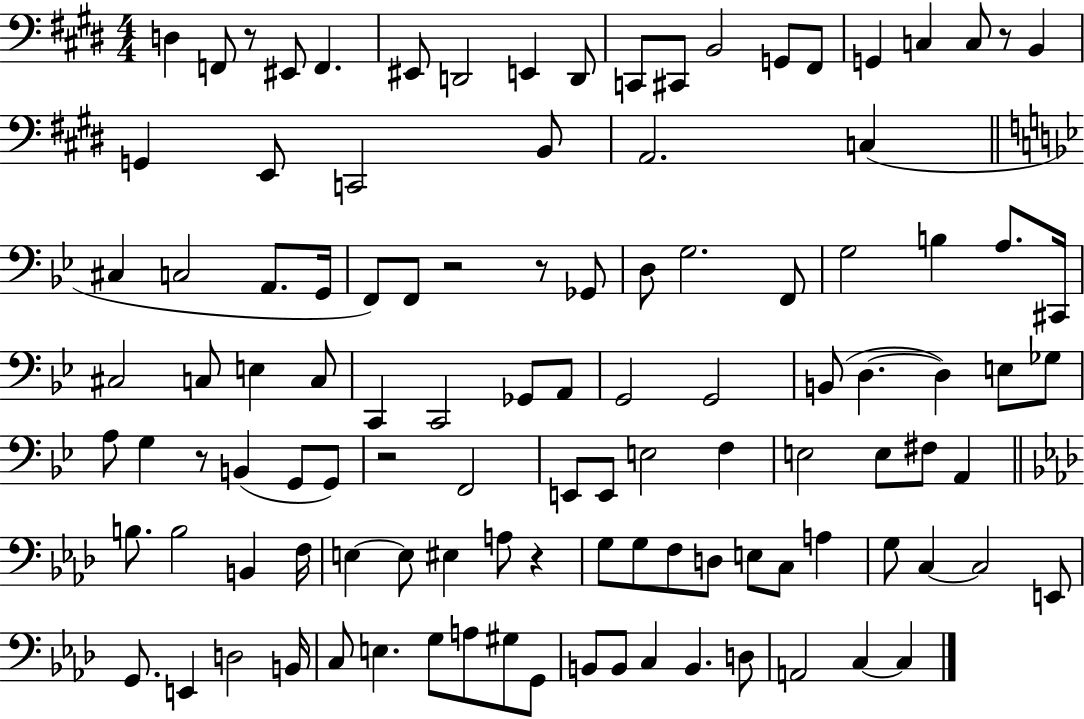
{
  \clef bass
  \numericTimeSignature
  \time 4/4
  \key e \major
  d4 f,8 r8 eis,8 f,4. | eis,8 d,2 e,4 d,8 | c,8 cis,8 b,2 g,8 fis,8 | g,4 c4 c8 r8 b,4 | \break g,4 e,8 c,2 b,8 | a,2. c4( | \bar "||" \break \key g \minor cis4 c2 a,8. g,16 | f,8) f,8 r2 r8 ges,8 | d8 g2. f,8 | g2 b4 a8. cis,16 | \break cis2 c8 e4 c8 | c,4 c,2 ges,8 a,8 | g,2 g,2 | b,8( d4.~ d4) e8 ges8 | \break a8 g4 r8 b,4( g,8 g,8) | r2 f,2 | e,8 e,8 e2 f4 | e2 e8 fis8 a,4 | \break \bar "||" \break \key f \minor b8. b2 b,4 f16 | e4~ e8 eis4 a8 r4 | g8 g8 f8 d8 e8 c8 a4 | g8 c4~ c2 e,8 | \break g,8. e,4 d2 b,16 | c8 e4. g8 a8 gis8 g,8 | b,8 b,8 c4 b,4. d8 | a,2 c4~ c4 | \break \bar "|."
}